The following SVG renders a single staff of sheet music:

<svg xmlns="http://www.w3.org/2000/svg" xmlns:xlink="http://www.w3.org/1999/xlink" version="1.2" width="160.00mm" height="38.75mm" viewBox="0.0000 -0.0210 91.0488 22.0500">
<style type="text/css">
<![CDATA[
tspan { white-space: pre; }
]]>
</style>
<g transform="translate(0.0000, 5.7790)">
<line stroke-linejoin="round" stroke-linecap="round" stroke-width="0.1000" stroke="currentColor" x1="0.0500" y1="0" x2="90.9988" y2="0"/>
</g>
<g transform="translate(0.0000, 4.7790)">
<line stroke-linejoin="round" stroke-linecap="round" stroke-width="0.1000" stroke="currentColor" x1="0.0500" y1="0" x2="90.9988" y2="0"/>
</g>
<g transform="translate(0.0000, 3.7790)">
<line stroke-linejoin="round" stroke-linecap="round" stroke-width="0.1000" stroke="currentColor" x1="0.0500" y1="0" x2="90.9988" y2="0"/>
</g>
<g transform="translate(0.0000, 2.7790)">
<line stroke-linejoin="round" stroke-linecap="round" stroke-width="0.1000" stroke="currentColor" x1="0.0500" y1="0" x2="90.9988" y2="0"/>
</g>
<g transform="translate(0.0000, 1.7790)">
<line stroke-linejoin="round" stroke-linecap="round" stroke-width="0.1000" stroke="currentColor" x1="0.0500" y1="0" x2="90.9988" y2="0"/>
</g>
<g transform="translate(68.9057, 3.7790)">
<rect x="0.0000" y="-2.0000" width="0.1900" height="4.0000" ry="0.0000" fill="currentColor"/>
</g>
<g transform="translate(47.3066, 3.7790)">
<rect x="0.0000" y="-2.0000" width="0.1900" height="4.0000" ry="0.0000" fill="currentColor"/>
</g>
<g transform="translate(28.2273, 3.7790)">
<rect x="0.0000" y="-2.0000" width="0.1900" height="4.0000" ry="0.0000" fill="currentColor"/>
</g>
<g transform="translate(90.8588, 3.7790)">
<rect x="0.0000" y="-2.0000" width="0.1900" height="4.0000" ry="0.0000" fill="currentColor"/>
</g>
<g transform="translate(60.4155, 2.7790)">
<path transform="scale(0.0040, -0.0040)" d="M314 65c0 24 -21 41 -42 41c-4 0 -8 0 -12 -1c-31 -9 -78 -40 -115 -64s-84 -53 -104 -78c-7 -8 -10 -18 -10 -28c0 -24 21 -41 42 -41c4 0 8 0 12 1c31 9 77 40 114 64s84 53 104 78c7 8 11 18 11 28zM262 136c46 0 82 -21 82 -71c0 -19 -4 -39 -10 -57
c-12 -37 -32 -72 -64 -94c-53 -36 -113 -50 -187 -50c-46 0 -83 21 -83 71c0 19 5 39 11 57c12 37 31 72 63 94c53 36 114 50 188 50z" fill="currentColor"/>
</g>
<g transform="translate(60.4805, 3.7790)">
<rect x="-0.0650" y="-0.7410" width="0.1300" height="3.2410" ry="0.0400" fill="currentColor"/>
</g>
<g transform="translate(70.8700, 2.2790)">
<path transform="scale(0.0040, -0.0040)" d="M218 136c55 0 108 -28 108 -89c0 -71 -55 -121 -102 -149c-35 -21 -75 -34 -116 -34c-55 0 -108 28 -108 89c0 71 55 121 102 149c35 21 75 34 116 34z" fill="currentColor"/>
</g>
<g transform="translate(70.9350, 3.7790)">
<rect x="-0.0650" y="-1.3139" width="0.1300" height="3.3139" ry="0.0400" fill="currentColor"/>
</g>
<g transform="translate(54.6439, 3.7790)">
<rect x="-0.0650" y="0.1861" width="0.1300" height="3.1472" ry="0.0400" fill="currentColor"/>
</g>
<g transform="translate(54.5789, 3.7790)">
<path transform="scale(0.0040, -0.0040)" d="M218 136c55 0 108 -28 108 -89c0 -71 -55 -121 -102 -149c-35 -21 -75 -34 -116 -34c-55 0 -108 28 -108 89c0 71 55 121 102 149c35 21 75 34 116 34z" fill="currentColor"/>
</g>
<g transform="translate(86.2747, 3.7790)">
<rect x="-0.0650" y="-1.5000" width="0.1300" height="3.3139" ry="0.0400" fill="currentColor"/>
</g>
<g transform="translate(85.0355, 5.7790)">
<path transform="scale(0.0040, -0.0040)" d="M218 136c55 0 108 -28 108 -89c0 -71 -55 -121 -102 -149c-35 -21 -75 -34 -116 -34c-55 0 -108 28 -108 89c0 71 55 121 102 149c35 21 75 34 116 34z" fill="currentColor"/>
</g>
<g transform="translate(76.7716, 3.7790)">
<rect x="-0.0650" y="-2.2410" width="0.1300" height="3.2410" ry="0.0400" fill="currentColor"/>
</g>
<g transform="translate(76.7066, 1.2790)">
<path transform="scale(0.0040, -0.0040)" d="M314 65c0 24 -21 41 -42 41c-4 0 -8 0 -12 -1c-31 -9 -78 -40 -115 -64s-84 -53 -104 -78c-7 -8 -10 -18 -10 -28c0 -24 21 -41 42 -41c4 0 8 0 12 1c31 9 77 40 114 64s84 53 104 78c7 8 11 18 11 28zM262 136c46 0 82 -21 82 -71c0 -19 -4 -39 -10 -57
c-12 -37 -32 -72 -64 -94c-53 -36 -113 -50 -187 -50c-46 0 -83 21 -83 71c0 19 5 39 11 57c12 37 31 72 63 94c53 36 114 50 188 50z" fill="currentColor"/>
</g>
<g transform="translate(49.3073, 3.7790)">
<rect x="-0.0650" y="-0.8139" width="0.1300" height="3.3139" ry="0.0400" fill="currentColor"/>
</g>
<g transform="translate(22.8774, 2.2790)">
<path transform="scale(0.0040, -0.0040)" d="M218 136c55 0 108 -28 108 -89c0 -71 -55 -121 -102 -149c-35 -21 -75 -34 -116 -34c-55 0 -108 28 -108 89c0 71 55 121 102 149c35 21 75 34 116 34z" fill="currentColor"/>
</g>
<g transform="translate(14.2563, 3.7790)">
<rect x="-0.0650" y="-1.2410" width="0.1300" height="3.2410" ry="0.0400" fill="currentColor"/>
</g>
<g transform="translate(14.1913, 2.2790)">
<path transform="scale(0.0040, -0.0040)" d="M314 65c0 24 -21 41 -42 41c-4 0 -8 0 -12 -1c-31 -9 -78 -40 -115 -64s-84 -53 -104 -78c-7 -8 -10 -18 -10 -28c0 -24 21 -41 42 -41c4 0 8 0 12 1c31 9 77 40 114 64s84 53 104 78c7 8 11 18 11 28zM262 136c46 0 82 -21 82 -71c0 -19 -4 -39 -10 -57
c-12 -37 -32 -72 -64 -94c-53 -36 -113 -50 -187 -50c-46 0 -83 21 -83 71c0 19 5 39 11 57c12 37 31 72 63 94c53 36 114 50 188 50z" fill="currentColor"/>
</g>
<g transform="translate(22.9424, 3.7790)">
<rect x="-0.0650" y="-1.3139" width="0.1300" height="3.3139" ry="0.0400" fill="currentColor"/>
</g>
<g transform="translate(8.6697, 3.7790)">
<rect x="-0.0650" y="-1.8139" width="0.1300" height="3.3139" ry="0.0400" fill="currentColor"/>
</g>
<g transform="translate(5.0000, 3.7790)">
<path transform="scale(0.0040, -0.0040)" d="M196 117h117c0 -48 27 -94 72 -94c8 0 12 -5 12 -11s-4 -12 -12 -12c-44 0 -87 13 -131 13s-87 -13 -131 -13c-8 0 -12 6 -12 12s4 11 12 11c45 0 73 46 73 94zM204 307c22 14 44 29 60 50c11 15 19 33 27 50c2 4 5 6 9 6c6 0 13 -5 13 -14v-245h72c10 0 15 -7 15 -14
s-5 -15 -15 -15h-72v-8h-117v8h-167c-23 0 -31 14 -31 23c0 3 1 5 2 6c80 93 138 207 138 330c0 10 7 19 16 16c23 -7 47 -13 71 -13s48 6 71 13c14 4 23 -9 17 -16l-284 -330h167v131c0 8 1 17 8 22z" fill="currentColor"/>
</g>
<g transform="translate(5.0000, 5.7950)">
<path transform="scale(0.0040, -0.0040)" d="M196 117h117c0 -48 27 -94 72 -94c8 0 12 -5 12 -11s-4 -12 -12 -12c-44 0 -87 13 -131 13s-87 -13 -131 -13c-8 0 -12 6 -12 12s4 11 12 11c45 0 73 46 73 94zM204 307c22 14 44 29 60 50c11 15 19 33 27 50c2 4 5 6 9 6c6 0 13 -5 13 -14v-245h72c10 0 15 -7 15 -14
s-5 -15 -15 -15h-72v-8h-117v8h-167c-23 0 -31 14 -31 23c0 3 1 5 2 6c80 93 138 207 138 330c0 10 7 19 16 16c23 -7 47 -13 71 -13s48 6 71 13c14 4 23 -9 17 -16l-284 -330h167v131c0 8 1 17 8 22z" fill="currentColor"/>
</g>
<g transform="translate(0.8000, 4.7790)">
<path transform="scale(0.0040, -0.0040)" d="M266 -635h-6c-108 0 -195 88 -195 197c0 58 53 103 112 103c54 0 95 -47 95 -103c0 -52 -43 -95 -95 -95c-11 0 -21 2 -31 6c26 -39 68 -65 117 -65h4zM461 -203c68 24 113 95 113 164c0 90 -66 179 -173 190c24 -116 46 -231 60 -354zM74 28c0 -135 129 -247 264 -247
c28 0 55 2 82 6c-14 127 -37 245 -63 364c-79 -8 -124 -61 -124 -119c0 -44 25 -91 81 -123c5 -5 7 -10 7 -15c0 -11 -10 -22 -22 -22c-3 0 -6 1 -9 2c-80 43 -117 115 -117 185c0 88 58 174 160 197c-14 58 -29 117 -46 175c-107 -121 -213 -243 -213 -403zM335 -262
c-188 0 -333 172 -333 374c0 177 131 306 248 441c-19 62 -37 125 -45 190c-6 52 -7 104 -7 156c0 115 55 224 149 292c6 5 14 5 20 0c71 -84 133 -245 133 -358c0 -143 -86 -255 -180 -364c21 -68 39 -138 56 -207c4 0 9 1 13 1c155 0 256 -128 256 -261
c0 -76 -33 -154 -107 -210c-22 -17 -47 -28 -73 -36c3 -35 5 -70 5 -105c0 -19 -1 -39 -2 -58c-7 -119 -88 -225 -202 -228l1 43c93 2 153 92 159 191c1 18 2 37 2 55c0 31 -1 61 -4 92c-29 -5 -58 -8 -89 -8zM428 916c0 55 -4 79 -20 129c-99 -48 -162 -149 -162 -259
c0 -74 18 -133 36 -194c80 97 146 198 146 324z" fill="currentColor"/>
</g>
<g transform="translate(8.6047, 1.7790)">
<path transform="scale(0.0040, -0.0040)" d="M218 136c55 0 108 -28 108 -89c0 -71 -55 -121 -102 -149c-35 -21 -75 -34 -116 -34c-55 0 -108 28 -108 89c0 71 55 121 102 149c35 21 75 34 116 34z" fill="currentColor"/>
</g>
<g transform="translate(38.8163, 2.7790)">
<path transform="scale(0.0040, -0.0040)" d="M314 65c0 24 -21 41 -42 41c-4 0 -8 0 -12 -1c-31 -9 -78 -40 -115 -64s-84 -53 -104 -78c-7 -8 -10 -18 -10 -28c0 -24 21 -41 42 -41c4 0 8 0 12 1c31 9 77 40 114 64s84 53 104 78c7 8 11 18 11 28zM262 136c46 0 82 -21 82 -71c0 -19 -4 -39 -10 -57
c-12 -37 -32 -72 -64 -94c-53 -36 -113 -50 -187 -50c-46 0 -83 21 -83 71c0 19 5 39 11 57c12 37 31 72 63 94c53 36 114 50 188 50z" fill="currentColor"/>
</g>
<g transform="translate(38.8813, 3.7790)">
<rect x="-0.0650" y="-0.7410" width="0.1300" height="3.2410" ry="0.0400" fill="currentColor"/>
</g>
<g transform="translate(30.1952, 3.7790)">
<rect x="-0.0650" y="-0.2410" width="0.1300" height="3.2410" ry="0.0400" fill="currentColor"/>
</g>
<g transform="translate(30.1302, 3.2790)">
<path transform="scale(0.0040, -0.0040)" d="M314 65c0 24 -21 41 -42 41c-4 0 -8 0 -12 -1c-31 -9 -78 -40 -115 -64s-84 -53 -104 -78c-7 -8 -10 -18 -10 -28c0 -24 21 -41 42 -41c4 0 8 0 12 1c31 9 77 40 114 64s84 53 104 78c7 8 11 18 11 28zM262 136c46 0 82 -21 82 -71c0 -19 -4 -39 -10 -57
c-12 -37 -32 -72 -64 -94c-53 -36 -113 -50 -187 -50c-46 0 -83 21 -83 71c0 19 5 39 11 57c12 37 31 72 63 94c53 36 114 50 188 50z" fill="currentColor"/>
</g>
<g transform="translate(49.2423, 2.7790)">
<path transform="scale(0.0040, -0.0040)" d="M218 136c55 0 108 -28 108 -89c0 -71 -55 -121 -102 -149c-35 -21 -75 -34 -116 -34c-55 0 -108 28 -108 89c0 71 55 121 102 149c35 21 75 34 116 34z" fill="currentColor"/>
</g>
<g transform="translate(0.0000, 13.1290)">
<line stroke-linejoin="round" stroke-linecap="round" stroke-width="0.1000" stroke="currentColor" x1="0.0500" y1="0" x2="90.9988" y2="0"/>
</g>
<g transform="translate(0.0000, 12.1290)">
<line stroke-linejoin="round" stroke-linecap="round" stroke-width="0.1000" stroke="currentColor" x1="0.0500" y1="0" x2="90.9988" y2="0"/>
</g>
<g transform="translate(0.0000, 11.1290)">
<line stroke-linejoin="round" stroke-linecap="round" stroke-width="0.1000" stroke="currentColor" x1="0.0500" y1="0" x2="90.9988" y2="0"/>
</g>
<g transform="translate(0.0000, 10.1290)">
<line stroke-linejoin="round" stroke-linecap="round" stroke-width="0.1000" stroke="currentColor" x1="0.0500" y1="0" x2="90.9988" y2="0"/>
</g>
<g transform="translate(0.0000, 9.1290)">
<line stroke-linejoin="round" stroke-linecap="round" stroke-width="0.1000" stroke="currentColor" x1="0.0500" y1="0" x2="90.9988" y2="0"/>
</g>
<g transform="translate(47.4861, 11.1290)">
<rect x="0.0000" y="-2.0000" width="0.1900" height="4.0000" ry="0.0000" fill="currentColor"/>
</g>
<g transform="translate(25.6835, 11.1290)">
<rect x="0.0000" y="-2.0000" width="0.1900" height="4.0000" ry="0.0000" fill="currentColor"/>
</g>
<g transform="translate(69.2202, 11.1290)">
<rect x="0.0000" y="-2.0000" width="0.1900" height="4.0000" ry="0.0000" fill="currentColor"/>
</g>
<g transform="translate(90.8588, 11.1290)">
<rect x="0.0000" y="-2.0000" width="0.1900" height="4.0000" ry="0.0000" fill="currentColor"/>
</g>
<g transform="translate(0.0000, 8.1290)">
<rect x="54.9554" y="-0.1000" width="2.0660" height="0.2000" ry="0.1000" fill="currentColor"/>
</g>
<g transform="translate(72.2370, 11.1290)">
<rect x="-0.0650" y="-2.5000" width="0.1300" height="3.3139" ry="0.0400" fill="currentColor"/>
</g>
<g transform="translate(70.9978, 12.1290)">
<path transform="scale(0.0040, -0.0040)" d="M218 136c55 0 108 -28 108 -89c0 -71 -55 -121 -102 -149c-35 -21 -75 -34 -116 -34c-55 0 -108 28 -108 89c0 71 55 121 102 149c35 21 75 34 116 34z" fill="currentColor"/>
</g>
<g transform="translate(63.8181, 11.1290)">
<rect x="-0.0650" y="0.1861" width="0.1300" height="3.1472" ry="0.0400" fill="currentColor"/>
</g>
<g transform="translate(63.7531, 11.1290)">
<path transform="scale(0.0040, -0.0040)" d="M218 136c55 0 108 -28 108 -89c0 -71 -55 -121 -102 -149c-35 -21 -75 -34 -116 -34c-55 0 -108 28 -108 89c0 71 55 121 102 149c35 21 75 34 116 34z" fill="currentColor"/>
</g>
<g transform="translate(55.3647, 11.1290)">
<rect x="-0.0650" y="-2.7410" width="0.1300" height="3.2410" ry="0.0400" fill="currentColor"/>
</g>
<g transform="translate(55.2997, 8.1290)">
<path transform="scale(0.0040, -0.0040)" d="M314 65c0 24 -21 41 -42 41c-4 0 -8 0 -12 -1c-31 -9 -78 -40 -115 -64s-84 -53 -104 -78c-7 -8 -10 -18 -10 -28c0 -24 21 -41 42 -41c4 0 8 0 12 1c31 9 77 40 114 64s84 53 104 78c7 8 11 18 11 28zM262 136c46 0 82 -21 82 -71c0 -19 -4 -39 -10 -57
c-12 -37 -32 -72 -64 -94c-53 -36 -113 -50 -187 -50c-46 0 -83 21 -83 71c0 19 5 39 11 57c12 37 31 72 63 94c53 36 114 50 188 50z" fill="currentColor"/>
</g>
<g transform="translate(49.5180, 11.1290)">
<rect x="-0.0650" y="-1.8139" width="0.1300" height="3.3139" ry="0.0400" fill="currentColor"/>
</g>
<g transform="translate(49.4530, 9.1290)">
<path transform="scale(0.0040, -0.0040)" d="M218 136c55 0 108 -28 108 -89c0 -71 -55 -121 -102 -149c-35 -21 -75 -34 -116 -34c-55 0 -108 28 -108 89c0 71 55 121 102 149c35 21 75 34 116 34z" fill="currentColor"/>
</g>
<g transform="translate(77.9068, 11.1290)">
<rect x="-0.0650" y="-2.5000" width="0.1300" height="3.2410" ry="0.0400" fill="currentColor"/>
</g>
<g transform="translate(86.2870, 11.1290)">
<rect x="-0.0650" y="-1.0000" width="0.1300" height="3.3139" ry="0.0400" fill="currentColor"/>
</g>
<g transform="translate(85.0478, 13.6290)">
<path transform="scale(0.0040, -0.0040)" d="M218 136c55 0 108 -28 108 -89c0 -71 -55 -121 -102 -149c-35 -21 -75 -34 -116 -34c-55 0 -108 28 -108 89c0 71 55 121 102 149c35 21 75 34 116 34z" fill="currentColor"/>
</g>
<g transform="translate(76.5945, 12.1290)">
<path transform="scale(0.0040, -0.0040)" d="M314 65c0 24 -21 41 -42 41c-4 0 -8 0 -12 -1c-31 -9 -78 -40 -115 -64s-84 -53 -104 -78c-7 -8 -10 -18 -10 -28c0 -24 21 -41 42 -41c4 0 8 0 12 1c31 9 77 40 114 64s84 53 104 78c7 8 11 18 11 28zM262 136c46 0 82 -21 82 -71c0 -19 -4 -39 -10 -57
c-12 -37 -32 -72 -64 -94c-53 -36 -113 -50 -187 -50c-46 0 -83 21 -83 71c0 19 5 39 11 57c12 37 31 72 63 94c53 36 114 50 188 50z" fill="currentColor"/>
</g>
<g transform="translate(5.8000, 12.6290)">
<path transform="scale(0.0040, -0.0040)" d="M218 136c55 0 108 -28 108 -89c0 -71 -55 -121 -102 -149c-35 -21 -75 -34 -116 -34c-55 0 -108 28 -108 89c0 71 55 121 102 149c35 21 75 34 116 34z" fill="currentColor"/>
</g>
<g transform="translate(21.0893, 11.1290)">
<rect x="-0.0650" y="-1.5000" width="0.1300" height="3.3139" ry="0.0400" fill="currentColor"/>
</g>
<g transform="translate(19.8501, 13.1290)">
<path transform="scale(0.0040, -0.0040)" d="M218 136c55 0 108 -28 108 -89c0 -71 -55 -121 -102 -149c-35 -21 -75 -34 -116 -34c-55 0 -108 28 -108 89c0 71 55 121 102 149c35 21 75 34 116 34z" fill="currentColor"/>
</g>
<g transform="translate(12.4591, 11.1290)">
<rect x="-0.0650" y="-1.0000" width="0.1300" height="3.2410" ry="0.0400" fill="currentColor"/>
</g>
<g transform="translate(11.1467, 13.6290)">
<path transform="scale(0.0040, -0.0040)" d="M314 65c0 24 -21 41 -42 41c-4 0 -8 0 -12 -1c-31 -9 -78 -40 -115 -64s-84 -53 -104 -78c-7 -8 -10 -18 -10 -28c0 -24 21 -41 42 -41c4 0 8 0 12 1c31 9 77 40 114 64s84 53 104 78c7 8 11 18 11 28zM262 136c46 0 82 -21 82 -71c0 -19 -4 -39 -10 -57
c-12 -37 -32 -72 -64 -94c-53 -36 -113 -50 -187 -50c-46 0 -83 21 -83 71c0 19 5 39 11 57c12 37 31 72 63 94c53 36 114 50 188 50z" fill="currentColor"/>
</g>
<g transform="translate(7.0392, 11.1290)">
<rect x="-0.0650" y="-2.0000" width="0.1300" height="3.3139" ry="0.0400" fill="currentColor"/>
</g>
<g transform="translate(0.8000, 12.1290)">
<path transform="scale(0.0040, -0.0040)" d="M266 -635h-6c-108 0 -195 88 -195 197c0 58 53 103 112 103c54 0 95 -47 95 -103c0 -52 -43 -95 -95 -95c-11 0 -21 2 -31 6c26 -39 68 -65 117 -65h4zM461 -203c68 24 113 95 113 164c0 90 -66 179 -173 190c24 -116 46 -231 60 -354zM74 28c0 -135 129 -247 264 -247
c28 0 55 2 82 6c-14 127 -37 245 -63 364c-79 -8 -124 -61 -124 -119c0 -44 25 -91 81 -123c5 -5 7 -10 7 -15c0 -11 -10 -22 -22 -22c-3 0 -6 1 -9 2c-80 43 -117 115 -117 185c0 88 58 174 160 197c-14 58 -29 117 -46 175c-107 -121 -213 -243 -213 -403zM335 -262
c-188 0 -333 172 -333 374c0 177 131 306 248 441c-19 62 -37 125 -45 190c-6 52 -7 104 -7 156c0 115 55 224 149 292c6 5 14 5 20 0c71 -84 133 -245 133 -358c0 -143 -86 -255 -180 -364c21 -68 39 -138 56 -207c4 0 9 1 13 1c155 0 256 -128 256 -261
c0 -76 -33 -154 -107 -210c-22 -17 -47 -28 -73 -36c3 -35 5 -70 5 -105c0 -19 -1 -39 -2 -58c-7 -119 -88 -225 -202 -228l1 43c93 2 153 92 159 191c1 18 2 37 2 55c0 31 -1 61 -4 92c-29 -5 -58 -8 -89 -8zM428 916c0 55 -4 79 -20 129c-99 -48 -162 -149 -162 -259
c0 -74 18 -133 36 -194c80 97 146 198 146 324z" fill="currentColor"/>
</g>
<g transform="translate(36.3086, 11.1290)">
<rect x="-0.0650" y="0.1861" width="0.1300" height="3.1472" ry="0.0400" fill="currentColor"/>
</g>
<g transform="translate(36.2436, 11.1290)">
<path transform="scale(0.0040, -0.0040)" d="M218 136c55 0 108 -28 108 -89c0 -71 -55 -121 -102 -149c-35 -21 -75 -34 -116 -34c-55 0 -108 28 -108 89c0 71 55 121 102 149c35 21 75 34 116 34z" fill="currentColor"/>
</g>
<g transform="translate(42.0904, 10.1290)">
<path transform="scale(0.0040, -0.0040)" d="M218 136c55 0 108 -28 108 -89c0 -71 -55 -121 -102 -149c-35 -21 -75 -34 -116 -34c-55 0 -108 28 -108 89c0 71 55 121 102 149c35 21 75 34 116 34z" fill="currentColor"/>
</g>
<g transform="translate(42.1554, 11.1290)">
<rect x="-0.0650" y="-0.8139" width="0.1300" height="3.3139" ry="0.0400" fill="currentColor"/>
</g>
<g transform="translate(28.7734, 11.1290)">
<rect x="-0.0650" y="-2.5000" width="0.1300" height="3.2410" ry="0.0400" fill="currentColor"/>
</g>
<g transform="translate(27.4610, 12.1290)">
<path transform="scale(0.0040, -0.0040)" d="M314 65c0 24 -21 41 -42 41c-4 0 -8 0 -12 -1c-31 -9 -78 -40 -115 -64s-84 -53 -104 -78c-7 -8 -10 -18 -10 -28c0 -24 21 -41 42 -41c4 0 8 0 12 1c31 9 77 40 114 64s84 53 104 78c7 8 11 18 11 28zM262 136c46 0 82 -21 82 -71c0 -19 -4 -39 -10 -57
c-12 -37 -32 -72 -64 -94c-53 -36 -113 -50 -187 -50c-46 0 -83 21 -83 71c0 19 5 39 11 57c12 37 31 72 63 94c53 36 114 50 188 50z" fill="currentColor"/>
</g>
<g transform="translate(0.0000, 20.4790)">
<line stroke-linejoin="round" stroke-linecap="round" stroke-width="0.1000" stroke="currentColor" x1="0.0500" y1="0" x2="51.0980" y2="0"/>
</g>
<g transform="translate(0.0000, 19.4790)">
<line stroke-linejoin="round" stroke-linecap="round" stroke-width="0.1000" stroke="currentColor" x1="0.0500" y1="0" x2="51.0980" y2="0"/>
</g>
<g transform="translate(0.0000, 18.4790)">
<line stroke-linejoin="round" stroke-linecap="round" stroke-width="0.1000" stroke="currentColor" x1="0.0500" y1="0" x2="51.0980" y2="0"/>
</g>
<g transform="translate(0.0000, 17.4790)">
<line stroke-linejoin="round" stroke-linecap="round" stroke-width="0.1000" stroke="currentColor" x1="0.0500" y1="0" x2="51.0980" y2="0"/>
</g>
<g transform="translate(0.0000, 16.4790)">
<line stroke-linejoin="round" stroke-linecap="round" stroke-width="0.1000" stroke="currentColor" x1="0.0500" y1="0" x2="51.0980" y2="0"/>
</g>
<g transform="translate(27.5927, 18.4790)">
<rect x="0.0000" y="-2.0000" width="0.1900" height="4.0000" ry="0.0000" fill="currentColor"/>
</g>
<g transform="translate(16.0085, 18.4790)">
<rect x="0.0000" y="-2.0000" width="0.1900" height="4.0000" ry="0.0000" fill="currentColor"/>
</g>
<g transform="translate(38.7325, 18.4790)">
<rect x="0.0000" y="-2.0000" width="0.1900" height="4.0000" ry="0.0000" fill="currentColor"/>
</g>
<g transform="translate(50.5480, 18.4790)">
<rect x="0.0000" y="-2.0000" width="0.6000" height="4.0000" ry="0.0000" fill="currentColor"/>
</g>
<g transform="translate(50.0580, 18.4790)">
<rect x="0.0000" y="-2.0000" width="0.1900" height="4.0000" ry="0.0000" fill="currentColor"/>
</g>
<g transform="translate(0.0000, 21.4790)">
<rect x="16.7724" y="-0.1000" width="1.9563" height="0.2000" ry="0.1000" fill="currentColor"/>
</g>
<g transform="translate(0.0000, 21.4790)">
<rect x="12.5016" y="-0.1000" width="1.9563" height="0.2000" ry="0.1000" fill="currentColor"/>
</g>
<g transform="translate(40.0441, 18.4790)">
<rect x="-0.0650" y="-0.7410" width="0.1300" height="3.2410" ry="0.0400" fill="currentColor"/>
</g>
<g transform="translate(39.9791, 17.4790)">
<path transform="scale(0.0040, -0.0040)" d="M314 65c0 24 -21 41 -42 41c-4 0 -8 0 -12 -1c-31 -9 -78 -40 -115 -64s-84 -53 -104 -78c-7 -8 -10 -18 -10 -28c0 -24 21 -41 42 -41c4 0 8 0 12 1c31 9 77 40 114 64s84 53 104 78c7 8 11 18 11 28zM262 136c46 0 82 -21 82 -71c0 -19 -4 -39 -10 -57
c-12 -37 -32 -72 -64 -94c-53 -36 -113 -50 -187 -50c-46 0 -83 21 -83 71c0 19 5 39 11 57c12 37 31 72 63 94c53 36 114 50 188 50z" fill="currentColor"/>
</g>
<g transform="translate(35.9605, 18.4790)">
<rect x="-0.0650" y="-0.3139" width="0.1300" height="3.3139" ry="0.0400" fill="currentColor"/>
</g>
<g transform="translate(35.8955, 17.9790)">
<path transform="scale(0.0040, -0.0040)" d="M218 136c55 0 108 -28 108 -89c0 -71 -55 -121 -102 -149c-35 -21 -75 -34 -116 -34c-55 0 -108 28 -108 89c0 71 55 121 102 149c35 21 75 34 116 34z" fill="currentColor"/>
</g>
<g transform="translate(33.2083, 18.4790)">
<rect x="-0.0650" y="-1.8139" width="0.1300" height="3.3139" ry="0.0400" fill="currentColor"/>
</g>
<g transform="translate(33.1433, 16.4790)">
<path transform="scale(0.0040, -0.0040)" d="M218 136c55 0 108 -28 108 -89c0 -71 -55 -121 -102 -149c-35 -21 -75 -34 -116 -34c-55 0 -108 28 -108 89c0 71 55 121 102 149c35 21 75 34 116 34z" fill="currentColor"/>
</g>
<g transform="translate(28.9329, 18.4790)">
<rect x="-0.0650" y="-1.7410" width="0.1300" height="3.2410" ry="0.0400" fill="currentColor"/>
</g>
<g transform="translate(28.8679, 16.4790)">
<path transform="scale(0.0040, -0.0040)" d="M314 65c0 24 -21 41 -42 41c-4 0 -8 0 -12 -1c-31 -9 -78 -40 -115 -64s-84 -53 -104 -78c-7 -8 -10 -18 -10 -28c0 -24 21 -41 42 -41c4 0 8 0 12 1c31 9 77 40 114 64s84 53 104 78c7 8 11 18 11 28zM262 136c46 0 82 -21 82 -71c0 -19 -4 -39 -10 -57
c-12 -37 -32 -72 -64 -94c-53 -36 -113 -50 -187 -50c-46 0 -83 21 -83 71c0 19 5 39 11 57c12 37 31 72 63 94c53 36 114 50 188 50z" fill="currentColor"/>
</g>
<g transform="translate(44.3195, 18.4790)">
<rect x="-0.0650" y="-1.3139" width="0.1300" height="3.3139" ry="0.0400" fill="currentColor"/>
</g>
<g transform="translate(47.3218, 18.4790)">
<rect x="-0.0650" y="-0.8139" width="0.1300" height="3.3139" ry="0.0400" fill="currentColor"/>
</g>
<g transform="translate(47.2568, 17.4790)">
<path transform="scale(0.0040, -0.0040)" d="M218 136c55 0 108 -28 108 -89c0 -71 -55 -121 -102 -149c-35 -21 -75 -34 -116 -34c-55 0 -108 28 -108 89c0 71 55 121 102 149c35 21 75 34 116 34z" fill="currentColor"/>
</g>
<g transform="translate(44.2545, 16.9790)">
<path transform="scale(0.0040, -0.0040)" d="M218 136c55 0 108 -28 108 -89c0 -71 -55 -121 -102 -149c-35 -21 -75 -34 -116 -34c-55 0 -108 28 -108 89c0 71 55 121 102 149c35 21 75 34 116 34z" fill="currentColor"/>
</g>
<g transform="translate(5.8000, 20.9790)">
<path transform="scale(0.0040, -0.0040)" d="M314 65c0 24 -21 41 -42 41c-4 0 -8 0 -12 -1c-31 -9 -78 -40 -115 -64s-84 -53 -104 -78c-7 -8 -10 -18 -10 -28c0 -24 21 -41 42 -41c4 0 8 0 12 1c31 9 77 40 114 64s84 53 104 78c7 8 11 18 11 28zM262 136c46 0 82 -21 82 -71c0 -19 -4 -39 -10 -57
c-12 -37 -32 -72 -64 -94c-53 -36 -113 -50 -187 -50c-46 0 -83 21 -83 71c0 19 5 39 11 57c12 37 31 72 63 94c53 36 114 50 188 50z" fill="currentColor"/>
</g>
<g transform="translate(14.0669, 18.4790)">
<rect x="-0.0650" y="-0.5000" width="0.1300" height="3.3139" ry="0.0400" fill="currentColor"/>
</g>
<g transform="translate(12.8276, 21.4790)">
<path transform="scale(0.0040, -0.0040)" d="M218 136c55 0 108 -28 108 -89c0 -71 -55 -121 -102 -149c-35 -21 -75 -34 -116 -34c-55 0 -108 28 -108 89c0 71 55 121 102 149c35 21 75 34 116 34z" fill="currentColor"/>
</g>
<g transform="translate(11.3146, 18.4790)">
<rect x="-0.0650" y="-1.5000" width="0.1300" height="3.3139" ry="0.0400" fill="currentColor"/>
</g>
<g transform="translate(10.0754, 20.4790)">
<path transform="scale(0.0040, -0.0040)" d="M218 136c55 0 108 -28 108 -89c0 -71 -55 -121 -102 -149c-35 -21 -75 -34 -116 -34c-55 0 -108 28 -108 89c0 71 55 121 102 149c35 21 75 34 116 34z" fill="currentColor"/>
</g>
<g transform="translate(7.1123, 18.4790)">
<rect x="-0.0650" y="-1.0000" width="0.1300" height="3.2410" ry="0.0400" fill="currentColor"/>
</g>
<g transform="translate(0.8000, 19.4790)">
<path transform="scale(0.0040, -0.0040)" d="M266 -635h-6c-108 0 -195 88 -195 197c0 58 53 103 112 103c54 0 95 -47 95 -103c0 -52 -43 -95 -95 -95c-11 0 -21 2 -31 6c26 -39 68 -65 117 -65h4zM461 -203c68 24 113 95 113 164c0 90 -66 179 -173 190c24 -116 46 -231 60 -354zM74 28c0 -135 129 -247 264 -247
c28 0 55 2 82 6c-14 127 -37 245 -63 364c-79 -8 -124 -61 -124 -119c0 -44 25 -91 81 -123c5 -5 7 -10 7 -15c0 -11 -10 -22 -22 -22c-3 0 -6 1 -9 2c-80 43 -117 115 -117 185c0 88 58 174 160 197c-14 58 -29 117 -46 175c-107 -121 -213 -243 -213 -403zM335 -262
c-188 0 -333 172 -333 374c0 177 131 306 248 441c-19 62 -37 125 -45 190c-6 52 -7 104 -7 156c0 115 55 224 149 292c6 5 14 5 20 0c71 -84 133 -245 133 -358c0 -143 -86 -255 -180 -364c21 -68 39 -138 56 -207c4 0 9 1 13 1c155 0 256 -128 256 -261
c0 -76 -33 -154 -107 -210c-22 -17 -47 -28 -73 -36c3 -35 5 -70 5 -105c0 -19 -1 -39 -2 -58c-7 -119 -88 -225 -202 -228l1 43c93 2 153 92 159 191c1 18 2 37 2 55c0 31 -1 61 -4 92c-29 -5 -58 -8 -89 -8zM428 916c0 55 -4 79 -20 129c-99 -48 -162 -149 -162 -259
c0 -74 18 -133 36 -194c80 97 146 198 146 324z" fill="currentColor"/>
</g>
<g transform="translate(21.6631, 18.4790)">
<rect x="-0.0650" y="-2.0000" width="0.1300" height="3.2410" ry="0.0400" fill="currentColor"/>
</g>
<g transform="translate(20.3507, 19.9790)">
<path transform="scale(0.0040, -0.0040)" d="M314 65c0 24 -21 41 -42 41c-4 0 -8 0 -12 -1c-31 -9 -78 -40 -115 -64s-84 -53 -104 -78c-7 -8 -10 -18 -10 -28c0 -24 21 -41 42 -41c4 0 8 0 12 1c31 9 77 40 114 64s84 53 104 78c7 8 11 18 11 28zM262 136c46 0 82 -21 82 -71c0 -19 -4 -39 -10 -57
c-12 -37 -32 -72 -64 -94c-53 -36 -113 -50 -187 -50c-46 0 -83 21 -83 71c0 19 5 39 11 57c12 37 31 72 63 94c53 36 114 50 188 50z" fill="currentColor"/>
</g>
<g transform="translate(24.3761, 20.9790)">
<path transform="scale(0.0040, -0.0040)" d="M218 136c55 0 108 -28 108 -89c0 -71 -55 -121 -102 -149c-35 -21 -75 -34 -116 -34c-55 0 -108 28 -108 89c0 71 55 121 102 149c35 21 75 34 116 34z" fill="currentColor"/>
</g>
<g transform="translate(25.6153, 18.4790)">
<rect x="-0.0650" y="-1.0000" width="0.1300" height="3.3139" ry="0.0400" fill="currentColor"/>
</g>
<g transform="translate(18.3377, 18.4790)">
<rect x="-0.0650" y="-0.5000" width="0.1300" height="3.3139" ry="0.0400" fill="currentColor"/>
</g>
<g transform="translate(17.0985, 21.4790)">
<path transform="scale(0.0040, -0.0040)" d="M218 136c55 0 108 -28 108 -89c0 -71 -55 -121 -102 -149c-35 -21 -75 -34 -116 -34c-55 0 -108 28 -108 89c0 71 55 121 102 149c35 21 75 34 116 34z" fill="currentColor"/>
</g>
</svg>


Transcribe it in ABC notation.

X:1
T:
M:4/4
L:1/8
K:C
f2 e4 e2 | c4 d4 | d2 B2 d4 | e2 g4 E2 |
F2 D4 E2 | G4 B2 d2 | f2 a4 B2 | G2 G4 D2 |
D4 E2 C2 | C2 F4 D2 | f4 f2 c2 | d4 e2 d2 |]